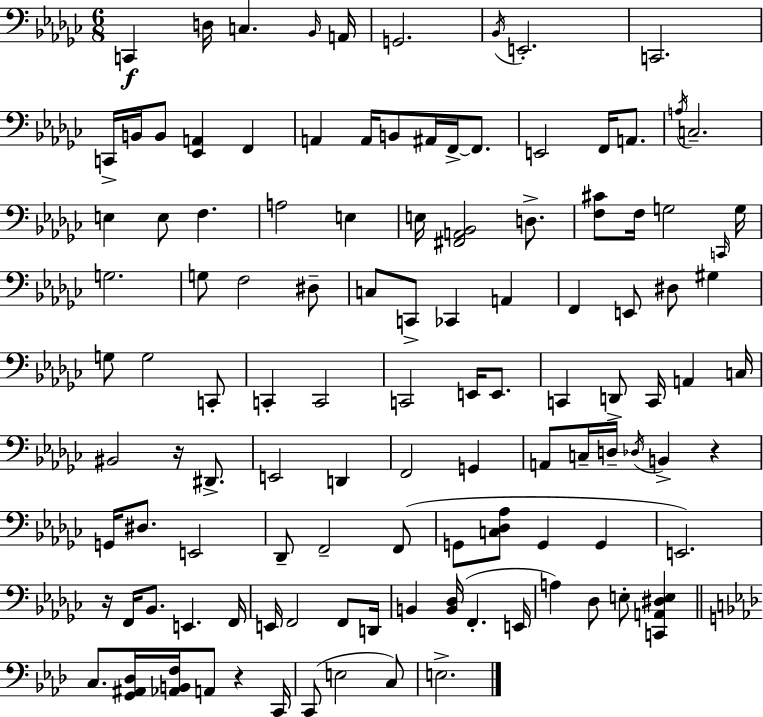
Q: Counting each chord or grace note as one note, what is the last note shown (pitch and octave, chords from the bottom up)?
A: E3